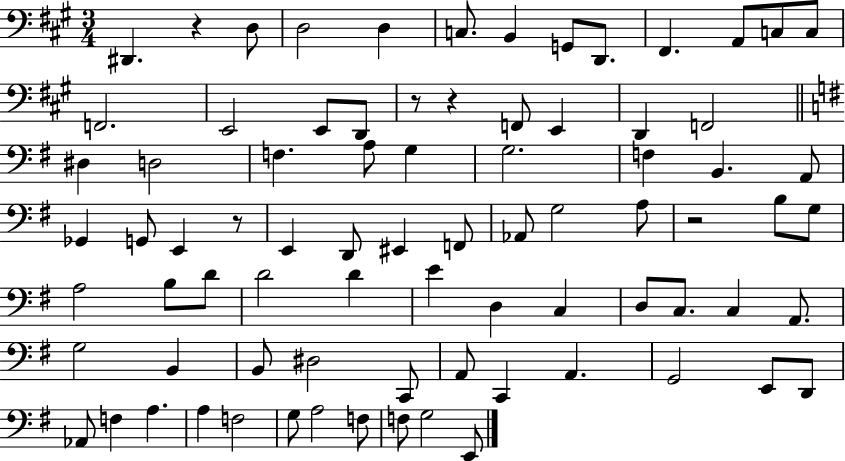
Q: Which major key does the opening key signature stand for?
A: A major